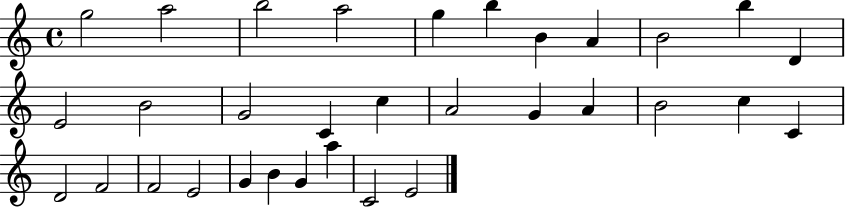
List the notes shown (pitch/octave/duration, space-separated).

G5/h A5/h B5/h A5/h G5/q B5/q B4/q A4/q B4/h B5/q D4/q E4/h B4/h G4/h C4/q C5/q A4/h G4/q A4/q B4/h C5/q C4/q D4/h F4/h F4/h E4/h G4/q B4/q G4/q A5/q C4/h E4/h